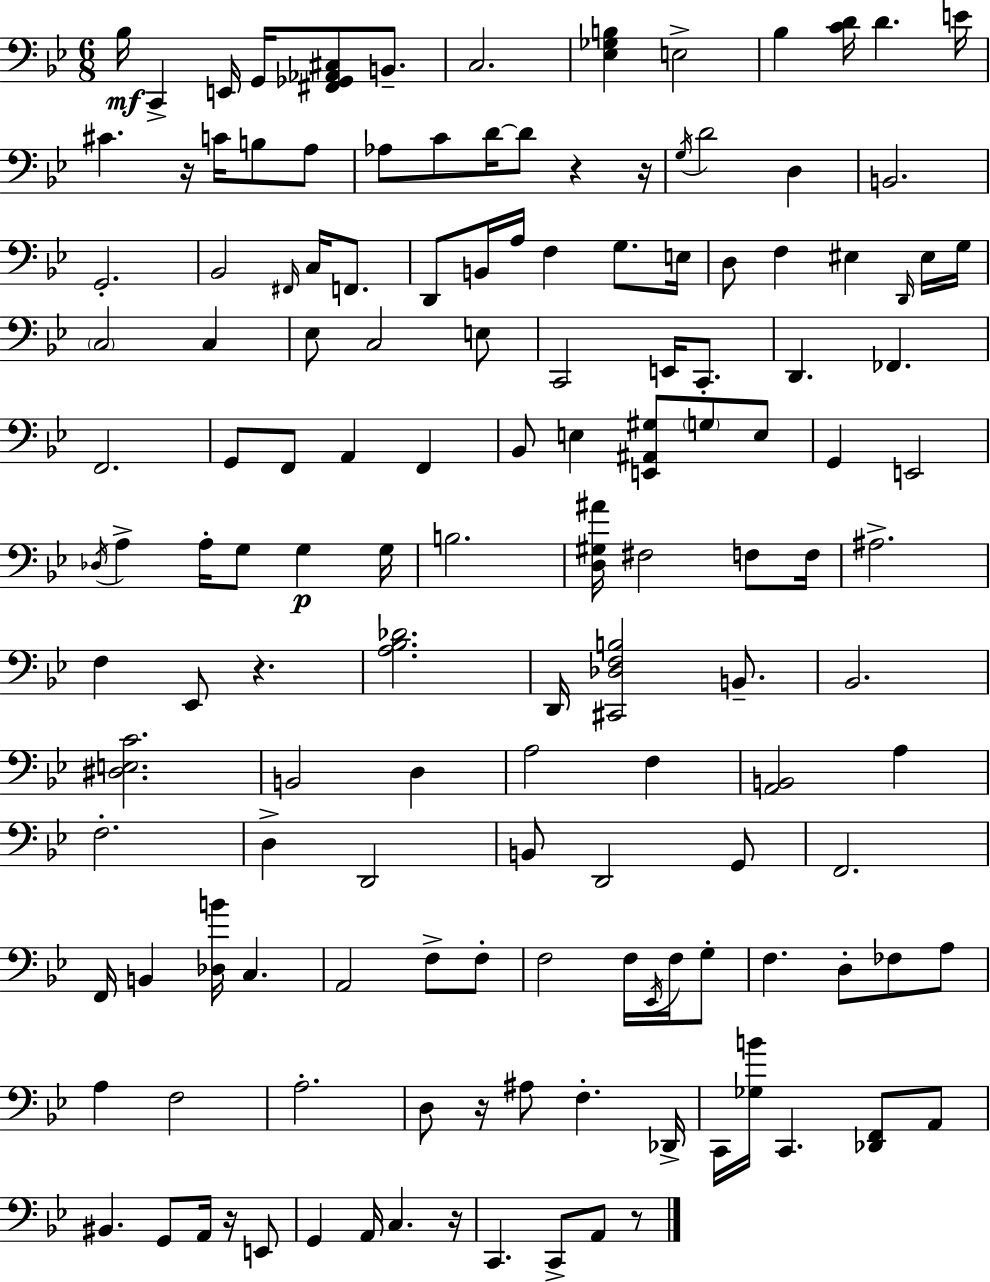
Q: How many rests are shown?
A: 8